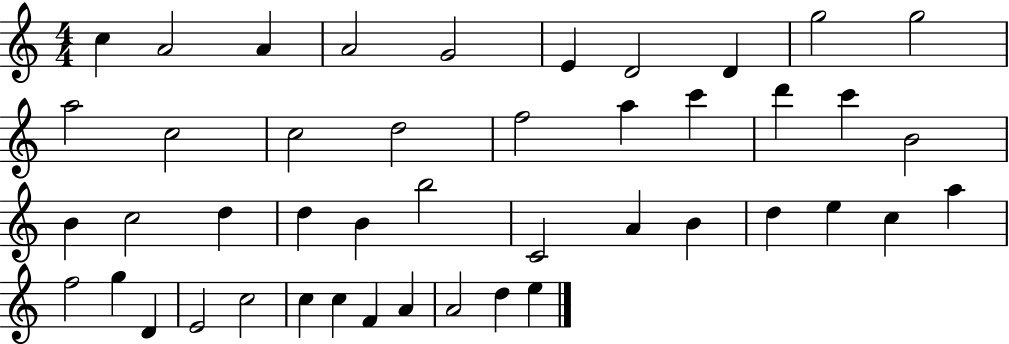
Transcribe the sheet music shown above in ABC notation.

X:1
T:
M:4/4
L:1/8
K:C
c2 A4 A2 | A4 G4 | E2 D4 D2 | g4 g4 |
a4 c4 | c4 d4 | f4 a2 c'2 | d'2 c'2 B4 |
B2 c4 d2 | d2 B2 b4 | C4 A2 B2 | d2 e2 c2 a2 |
f4 g2 D2 | E4 c4 | c2 c2 F2 A2 | A4 d2 e2 |]